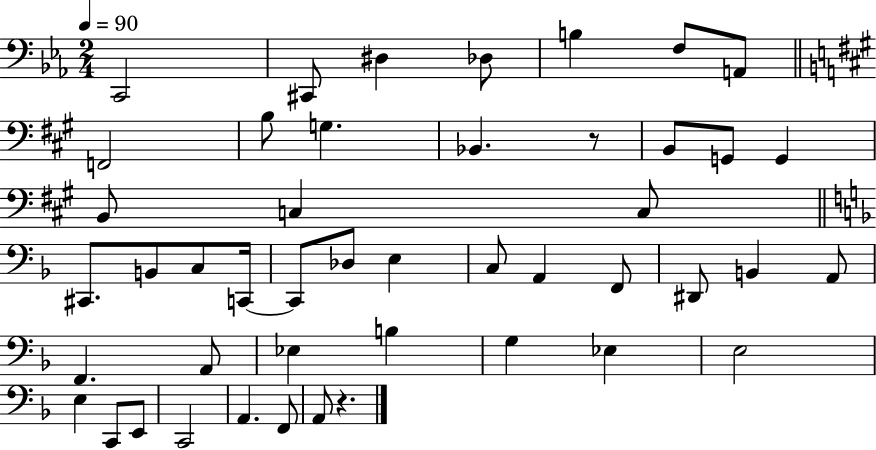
C2/h C#2/e D#3/q Db3/e B3/q F3/e A2/e F2/h B3/e G3/q. Bb2/q. R/e B2/e G2/e G2/q B2/e C3/q C3/e C#2/e. B2/e C3/e C2/s C2/e Db3/e E3/q C3/e A2/q F2/e D#2/e B2/q A2/e F2/q. A2/e Eb3/q B3/q G3/q Eb3/q E3/h E3/q C2/e E2/e C2/h A2/q. F2/e A2/e R/q.